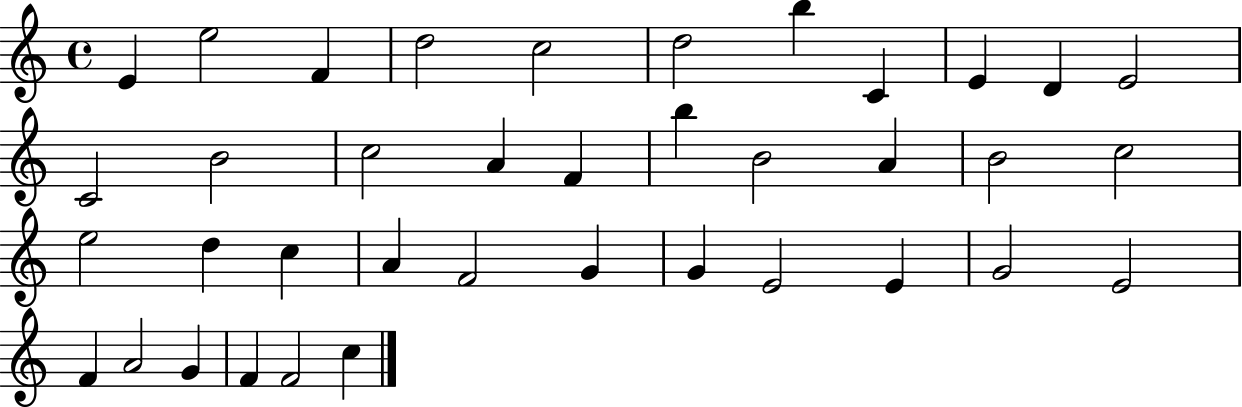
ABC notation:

X:1
T:
M:C
L:1/8
K:C
E2 e4 F2 | d4 c4 | d4 b2 C2 | E2 D2 E4 |
C4 B4 | c4 A2 F2 | b2 B4 A2 | B4 c4 |
e4 d2 c2 | A2 F4 G2 | G2 E4 E2 | G4 E4 |
F2 A4 G2 | F2 F4 c2 |]